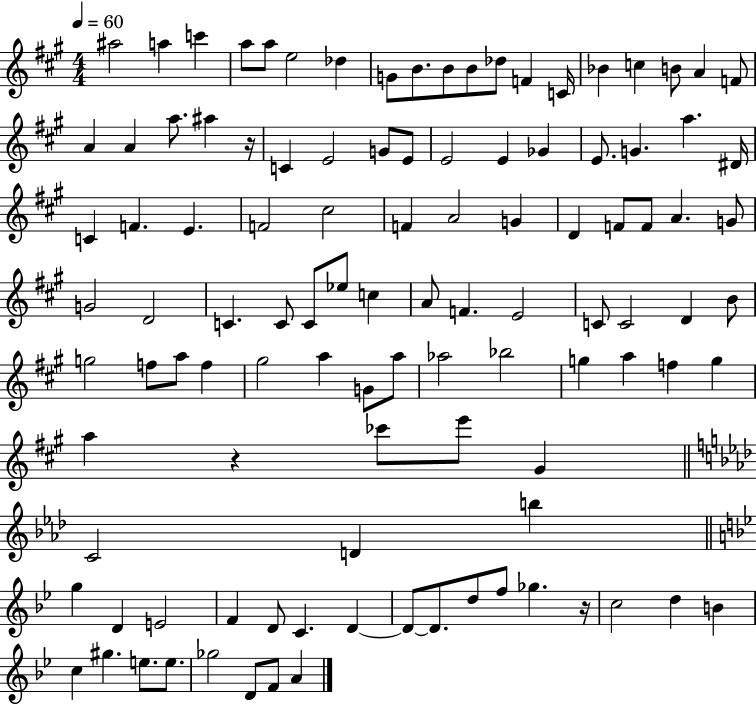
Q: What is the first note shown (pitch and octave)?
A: A#5